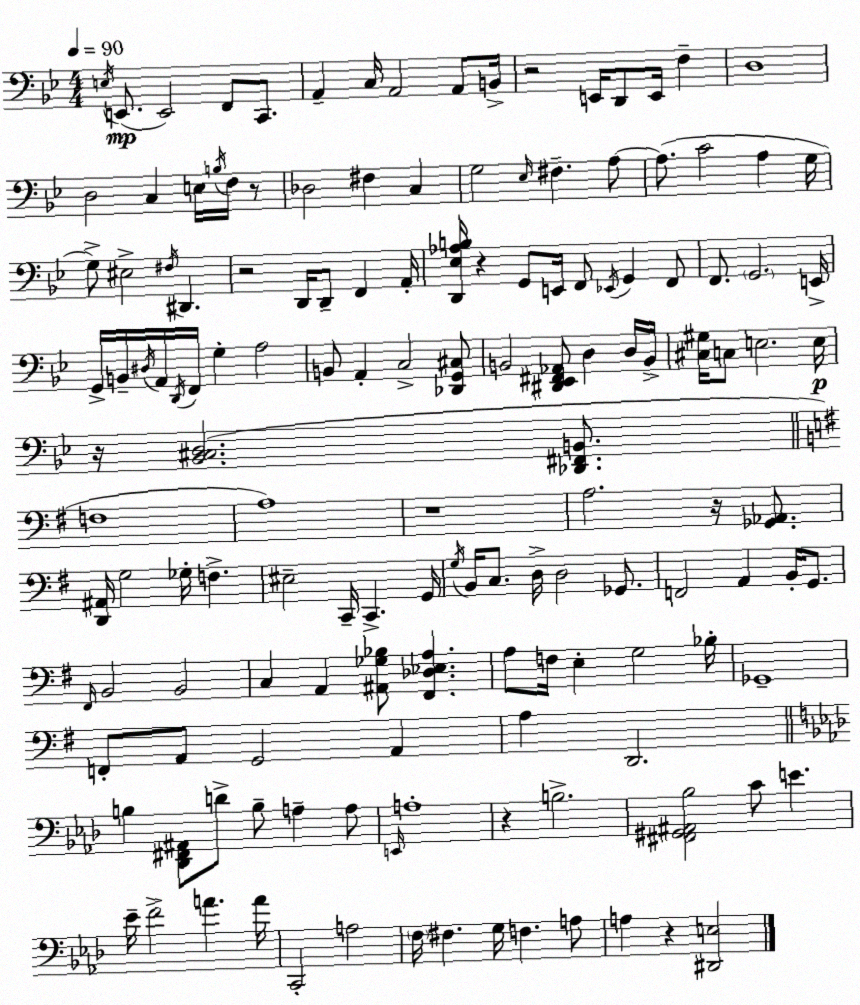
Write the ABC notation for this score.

X:1
T:
M:4/4
L:1/8
Q:1/4=90
K:Gm clef=bass
{/=E,/2} (!mp!=E,,3/2 =E,,4) F,, C,,3/2 | !tenuto!A,,2 C,/2 A,,4 A,, !accent!=B,,/2 | z4 =E,,/2 D,, =E,,/2 !tenuto!F,2 | D,8 |
D,4 C,2 =E,/2 {/=B,/2} F,/2 z | _D,4 ^F,2 C,2 | G,4 {E,/2} !tenuto!^F,3 A,- | (A,3/2 C4 A,2 G,/2 |
!accent!G,) !accent!^E,4 {/^F,/2} ^D,,3 | z4 D,,/2 !tenuto!D,, F,,2 .A,,/2 | [D,,E,_A,=B,]/2 z2 G,, =E,,/2 F,, {/_E,,/2} G,,2 F,, | F,,3/2 G,,6 !accent!=E,,/2 |
!accent!G,,/2 !tenuto!=B,,/2 {/^D,/2} A,,/2 {/=D,,/2} F,,/2 .G,2 A,4 | =B,, .A,,2 !accent!C,4 [_D,,G,,^C,] | =B,,4 [^D,,E,,^F,,_A,,] =D,2 =D,/2 !accent!=B,,/2 | [^C,^G,]/2 =C, =E,6 !p!=E,/2 |
z/2 ([B,,^C,D,]6 [_D,,^F,,=B,,]3/2 ||
K:G clef=bass
=F,8 | A,8) | z8 | A,6 z/2 [_G,,_A,,]3/2 |
[D,,^A,,]/2 G,4 ._G,/2 !accent!=F,3 | !tenuto!^E,4 !tenuto!C,,/2 !accent!C,,3 G,,/2 | {/G,/2} B,,/2 C,3/2 !accent!D,/2 D,4 _G,,3/2 | =F,,4 A,,2 .B,,/2 G,,3/2 |
{F,,/2} B,,4 B,,4 | C,2 A,,2 [^A,,_G,_B,] [F,,_D,_E,=A,]3 | A, =F,/2 .E,2 G,4 ._B,/2 | !tenuto!_G,,8 |
.=F,, A,, G,,4 A,,2 | A,2 D,,6 ||
K:Fm clef=bass
=B,2 [D,,^F,,^A,,] !accent!=D !tenuto!=B, !tenuto!=A,2 =A, | {=E,,/2} .=A,8 | z2 !accent!=B,6 | [^F,,^G,,^A,,B,]4 C =E3 |
!tenuto!E/2 !accent!F4 =A3 =A/2 | .C,,4 =A,4 | F,/2 ^F,3 G,/2 =F,3 =A, | =A,2 z2 [^D,,=E,]4 |]